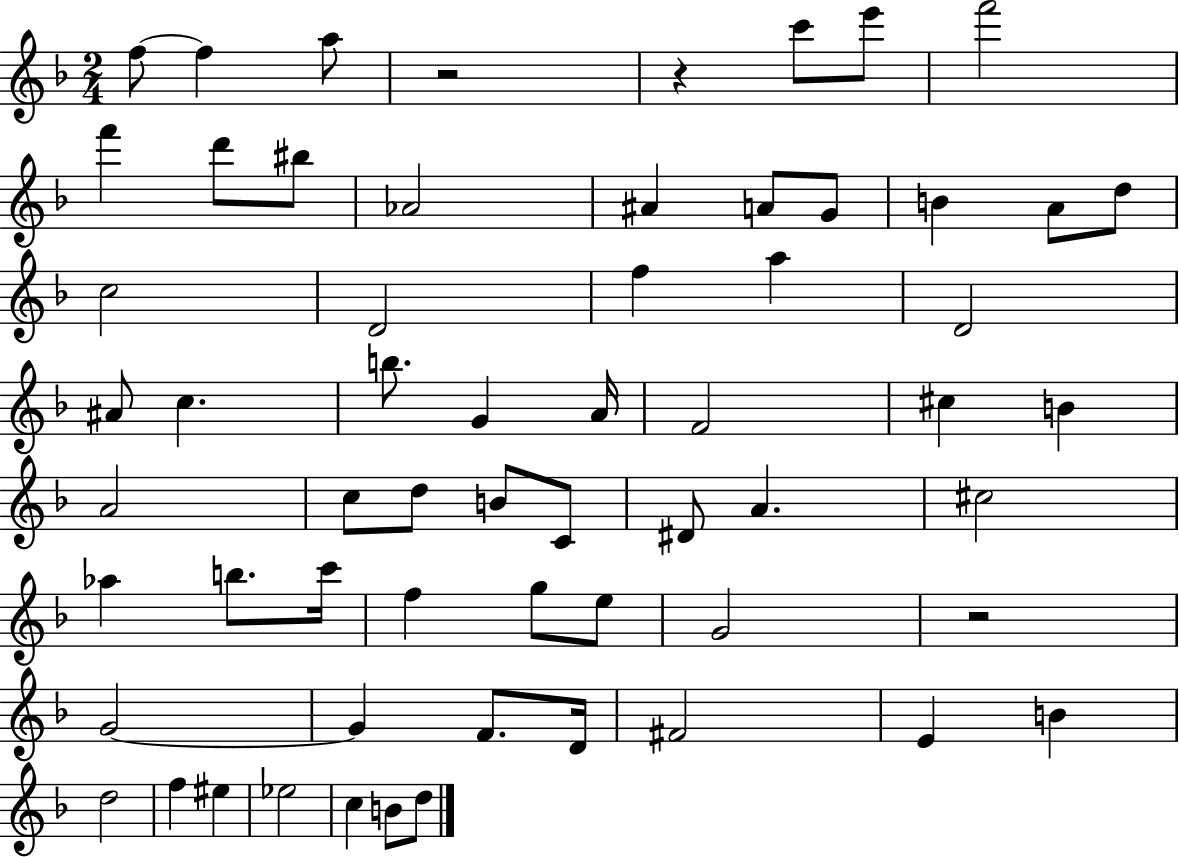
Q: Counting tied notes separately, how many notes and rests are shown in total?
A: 61